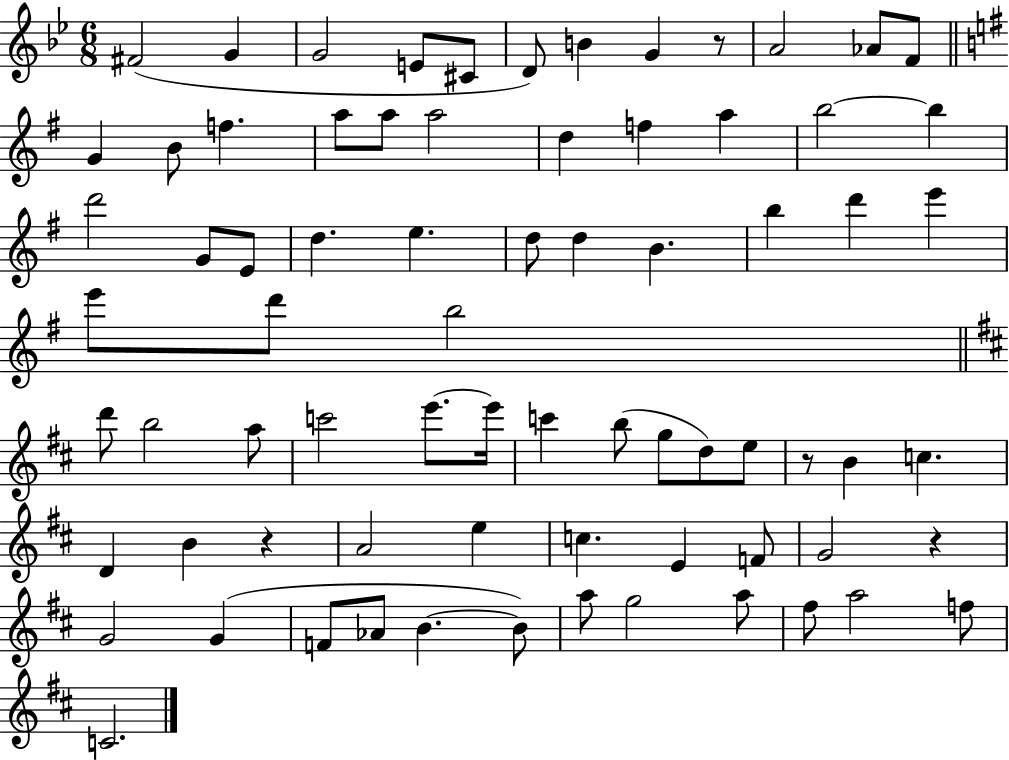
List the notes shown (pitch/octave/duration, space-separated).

F#4/h G4/q G4/h E4/e C#4/e D4/e B4/q G4/q R/e A4/h Ab4/e F4/e G4/q B4/e F5/q. A5/e A5/e A5/h D5/q F5/q A5/q B5/h B5/q D6/h G4/e E4/e D5/q. E5/q. D5/e D5/q B4/q. B5/q D6/q E6/q E6/e D6/e B5/h D6/e B5/h A5/e C6/h E6/e. E6/s C6/q B5/e G5/e D5/e E5/e R/e B4/q C5/q. D4/q B4/q R/q A4/h E5/q C5/q. E4/q F4/e G4/h R/q G4/h G4/q F4/e Ab4/e B4/q. B4/e A5/e G5/h A5/e F#5/e A5/h F5/e C4/h.